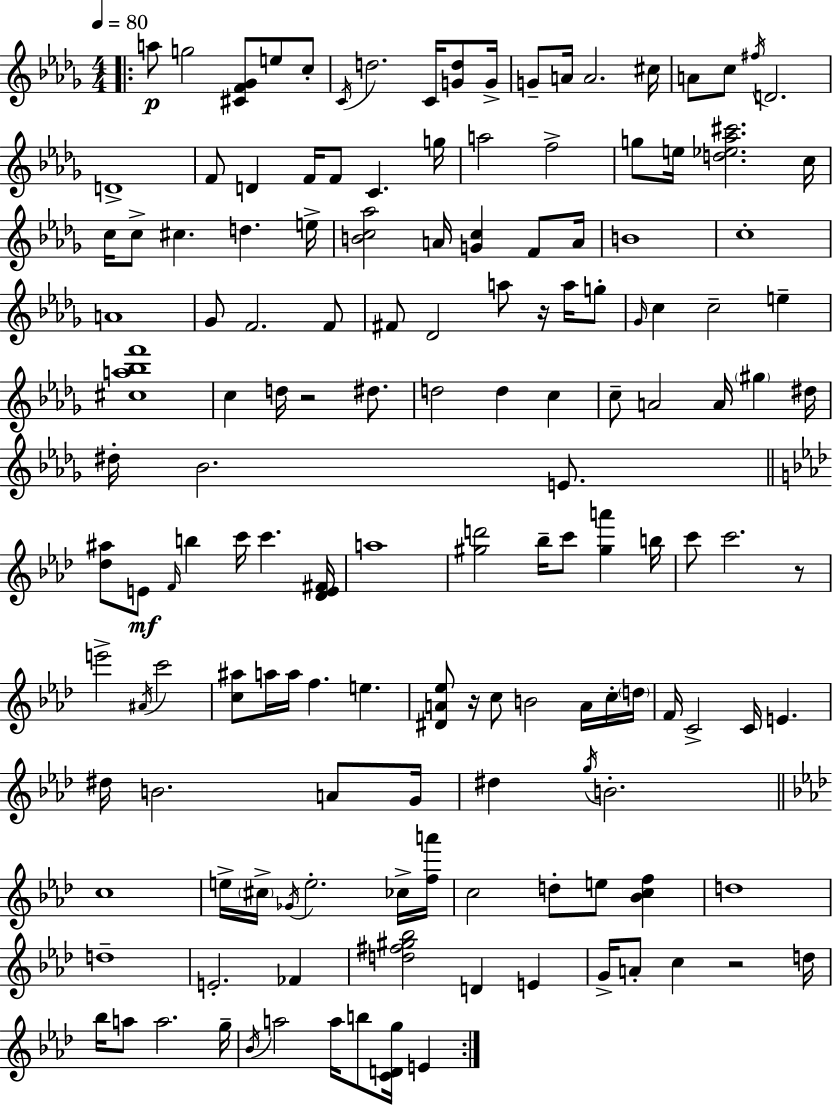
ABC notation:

X:1
T:
M:4/4
L:1/8
Q:1/4=80
K:Bbm
|: !p!=a =g4 [^CF_G] =e .=c | {/C/2} =d6 C/2 [=G=d] !accent!=G/2 | !tenuto!=G =A/2 =A6 ^c/2 | =A c {/^f/2} =D6 |
!accent!=D8 | F =D2 F/2 F C3 =g/2 | =a4 !accent!f4 | =g =e/2 [=d_ea^c']6 =c/2 |
c/2 !accent!c ^c3 =d3 !accent!=e/2 | [=Bca]4 =A/2 [=Gc]2 F =A/2 | =B8 | .c8 |
=A8 | G F6 F | ^F D4 =a z/2 =a/2 .=g | {G/2} c2 !tenuto!c4 !tenuto!=e2 |
[^c=abf']8 | c2 =d/2 z4 ^d3/2 | =d4 =d2 c2 | !tenuto!c =A4 =A/2 ^g2 ^d/2 |
.^d/2 B6 =E3/2 ||
K:Ab
[d^a] !mf!=E {F/2} =b2 c'/2 c'3 [D=E^F]/2 | =a8 | [^g=d']4 !tenuto!b/2 c' [^g=a']2 =b/2 | c' c'6 z |
!accent!=e'4 {/^A/2} c'4 | [c^a] =a/2 =a/2 f3 =e3 | [^D=Ae] z/2 c =B4 =A/2 .c/2 =d/2 | F/2 !accent!C4 C/2 =E3 |
^d/2 =B6 =A G/2 | ^d2 {/g/2} .=B6 ||
K:Fm
c8 | !accent!=e/2 !accent!^c/2 {/_G/2} .=e6 !accent!_c/2 [f=a']/2 | c4 .=d =e [Bcf]2 | =d8 |
!tenuto!=d8 | .=E6 _F2 | [=d^f^gb]4 =D2 =E2 | !accent!G/2 .=A c2 z4 =d/2 |
b/2 =a =a6 !tenuto!g/2 | {/B/2} =a4 =a/2 =b [C=Dg]/2 =E2 :|